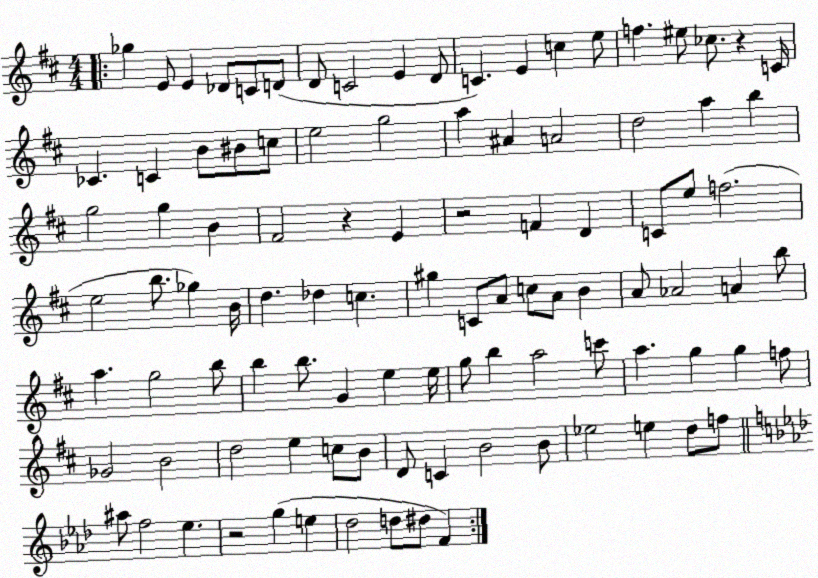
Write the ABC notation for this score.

X:1
T:
M:4/4
L:1/8
K:D
|: _g2 E E2 _D =C (=D | D =C4 E2 D | =C3) E2 =c2 e | =f3 ^e _c3/2 z2 =C/2 |
_C3 =C2 B ^B =c | e4 g4 | a2 ^A2 =A4 | d4 a2 b2 |
g4 g2 B2 | F4 z2 E2 | z4 =F2 D2 | =C e (=f6 |
e4 b3/2 _g2) B/2 | d3 _d2 =c3 | ^g2 =C A =c A B2 | A _A4 =A2 b |
a3 g4 b | b2 b3/2 G2 e2 e/2 | g b2 a4 =c' | a3 g2 g2 =f |
_G4 B4 | d4 e2 =c B | D =C2 B4 B | _e4 =e2 d =f ||
K:Ab
^a f4 e3 | z4 (g2 =e2 | d4 =d ^d F2) :|